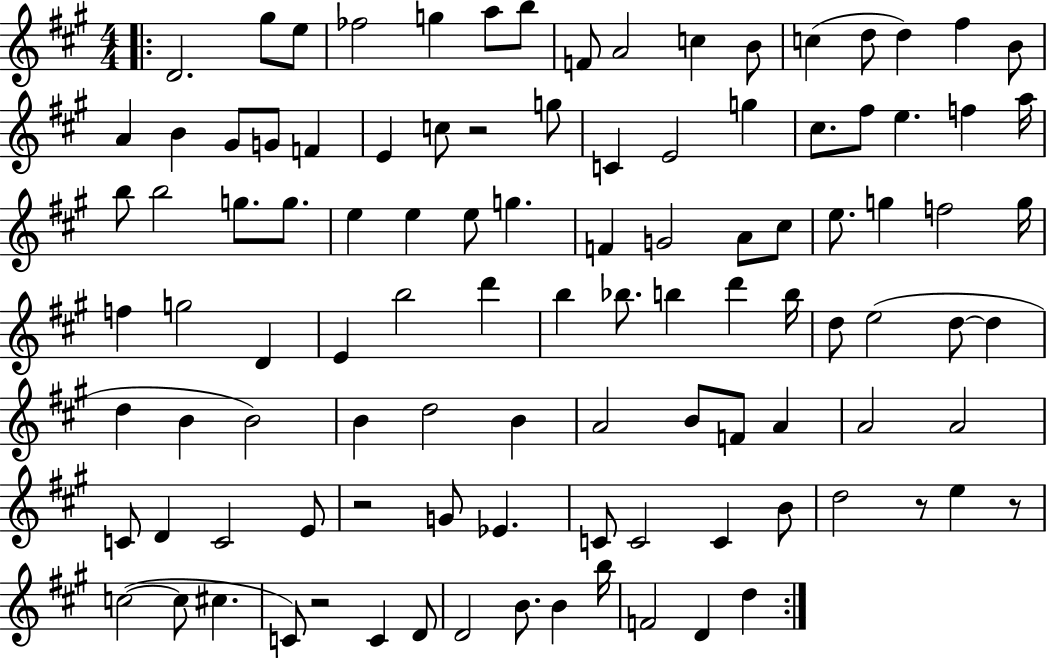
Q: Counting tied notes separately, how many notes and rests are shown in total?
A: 105